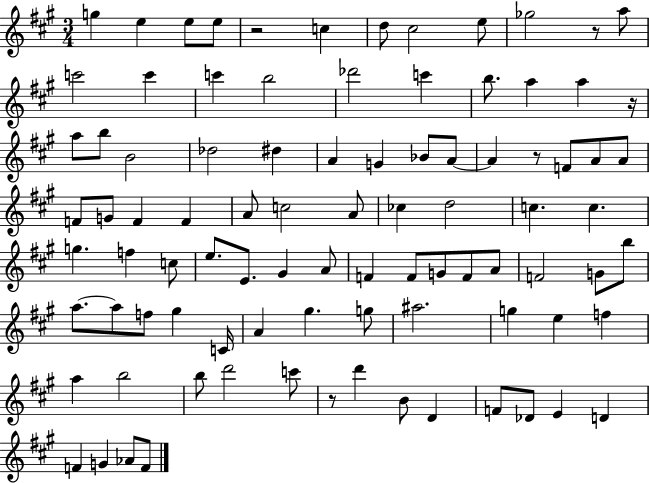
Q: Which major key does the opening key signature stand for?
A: A major